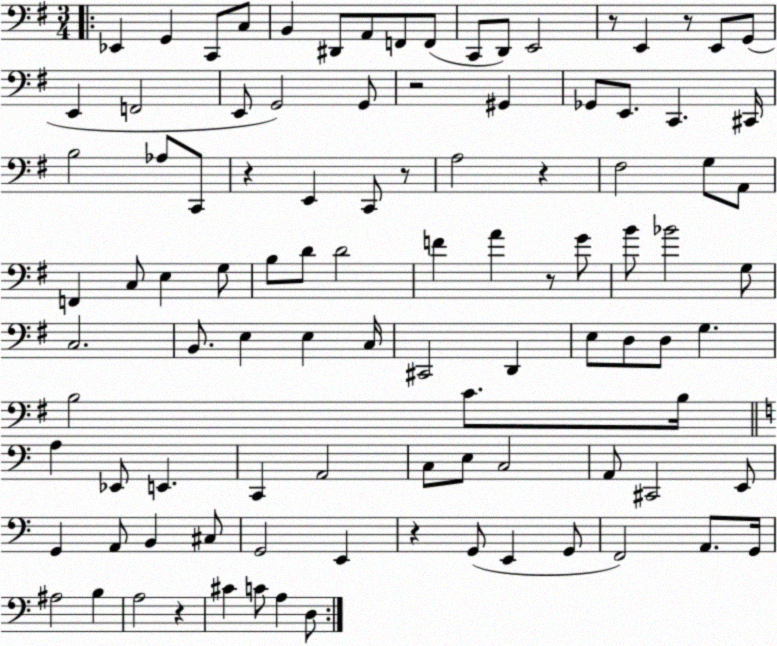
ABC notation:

X:1
T:
M:3/4
L:1/8
K:G clef=bass
|: _E,,2 G,,2 C,, C, | B,,2 ^D,, A,, =F,, (=F,, | C,, D,,) E,,4 | z E,,2 z E,, (G,, |
E,,2 =F,,4 | E,, G,,4) G,, | z4 ^G,,2 | _G,, E,,3/2 C,,3 ^C,,/2 |
B,4 _A, C,, | z2 E,,2 C,, z | A,4 z2 | F,4 G, A,, |
=F,,2 C, E,2 G, | B, D D4 | =F2 A2 z G | B _B4 G, |
C,6 | B,,3/2 E,2 E,2 C,/2 | ^C,,4 D,,2 | E, D, D, G,3 |
B,4 C3/2 B,/2 ||
K:Am clef=bass
A,2 _E,, =E,,3 | C,,2 A,,4 | C, E, C,4 | A,, ^C,,4 E,, |
G,,2 A,, B,,2 ^C, | G,,4 E,,2 | z2 (G,, E,,2 G,, | F,,4) A,,3/2 G,,/2 |
^A,4 B,2 | A,4 z2 | ^C2 =C A,2 D, :|